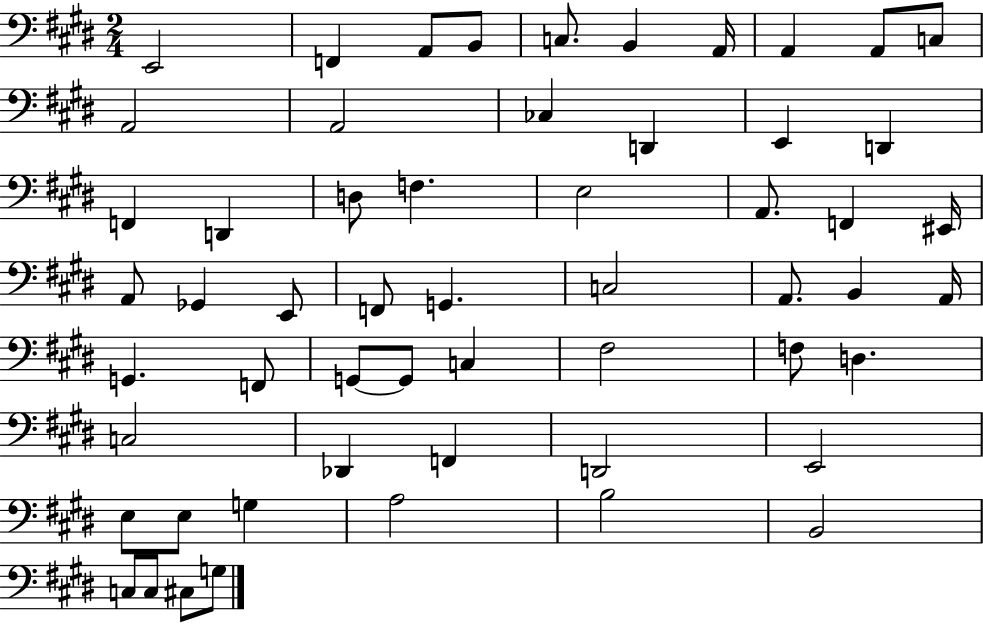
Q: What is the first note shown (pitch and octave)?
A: E2